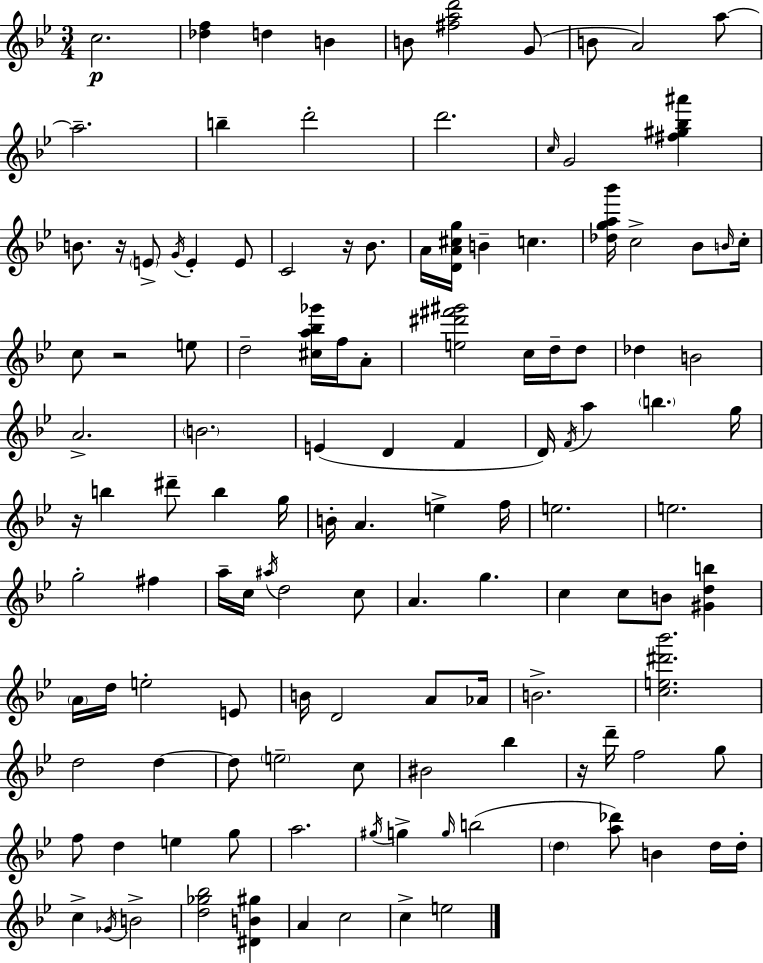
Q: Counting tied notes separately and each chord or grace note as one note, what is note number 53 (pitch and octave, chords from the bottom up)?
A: A5